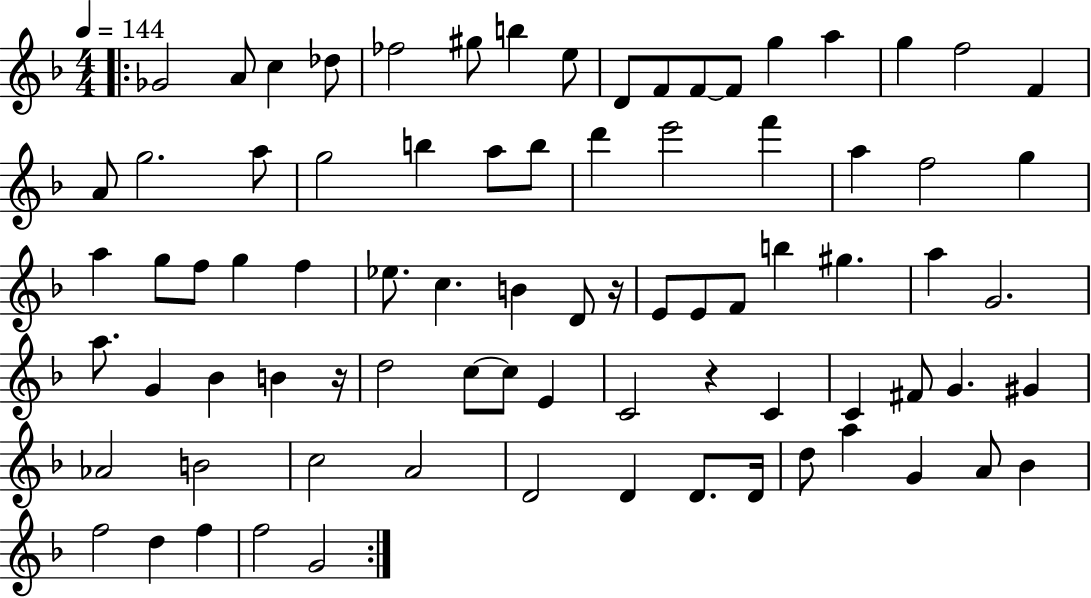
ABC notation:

X:1
T:
M:4/4
L:1/8
Q:1/4=144
K:F
|: _G4 A c2 _d | _f4 ^g =b2 e | D F F- F g2 a2 | g2 f4 F2 |
A g6 a | g4 =b2 a =b | d'2 e'4 f'2 | a2 f4 g2 |
a2 g f g2 f2 | _e3/2 c3 =B2 D z/2 | E E F =b2 ^g3 | a2 G6 |
a3/2 G2 B2 =B2 z/2 | d4 c- c E2 | C4 z2 C2 | C2 ^F G3 ^G2 |
_A4 =B4 | c4 A4 | D4 D2 D3/2 D/2 | d a2 G2 A B2 |
f4 d2 f2 | f4 G4 :|